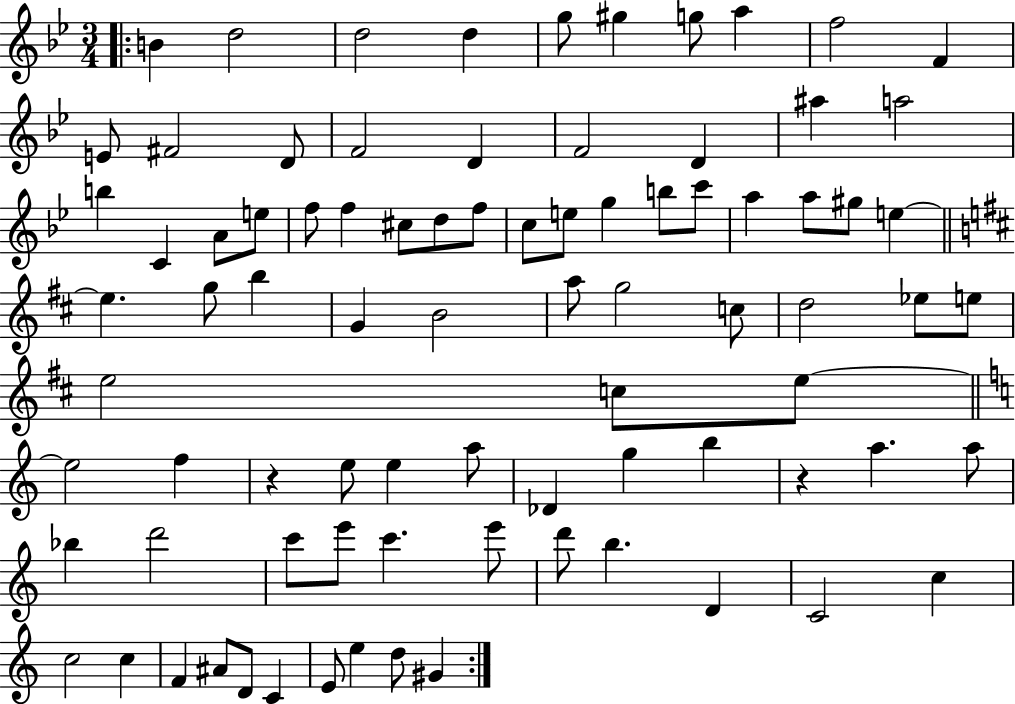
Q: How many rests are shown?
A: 2